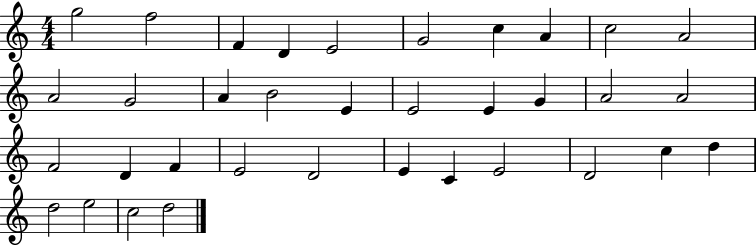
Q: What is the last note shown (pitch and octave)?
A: D5